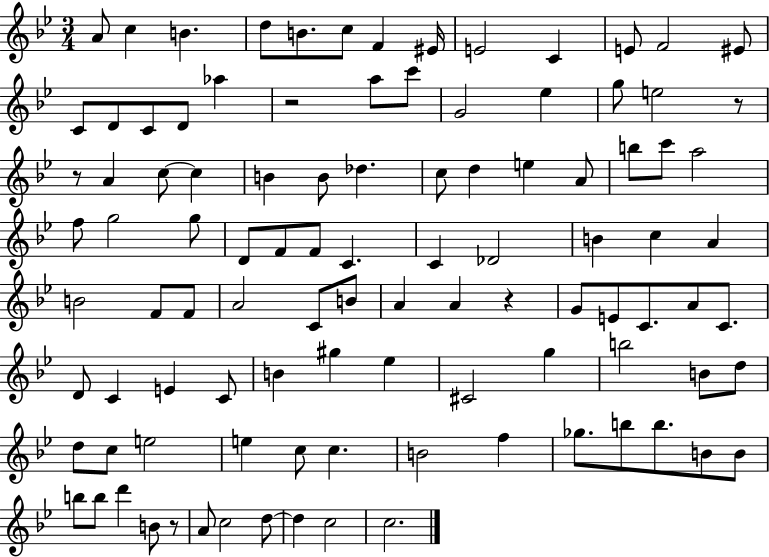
A4/e C5/q B4/q. D5/e B4/e. C5/e F4/q E#4/s E4/h C4/q E4/e F4/h E#4/e C4/e D4/e C4/e D4/e Ab5/q R/h A5/e C6/e G4/h Eb5/q G5/e E5/h R/e R/e A4/q C5/e C5/q B4/q B4/e Db5/q. C5/e D5/q E5/q A4/e B5/e C6/e A5/h F5/e G5/h G5/e D4/e F4/e F4/e C4/q. C4/q Db4/h B4/q C5/q A4/q B4/h F4/e F4/e A4/h C4/e B4/e A4/q A4/q R/q G4/e E4/e C4/e. A4/e C4/e. D4/e C4/q E4/q C4/e B4/q G#5/q Eb5/q C#4/h G5/q B5/h B4/e D5/e D5/e C5/e E5/h E5/q C5/e C5/q. B4/h F5/q Gb5/e. B5/e B5/e. B4/e B4/e B5/e B5/e D6/q B4/e R/e A4/e C5/h D5/e D5/q C5/h C5/h.